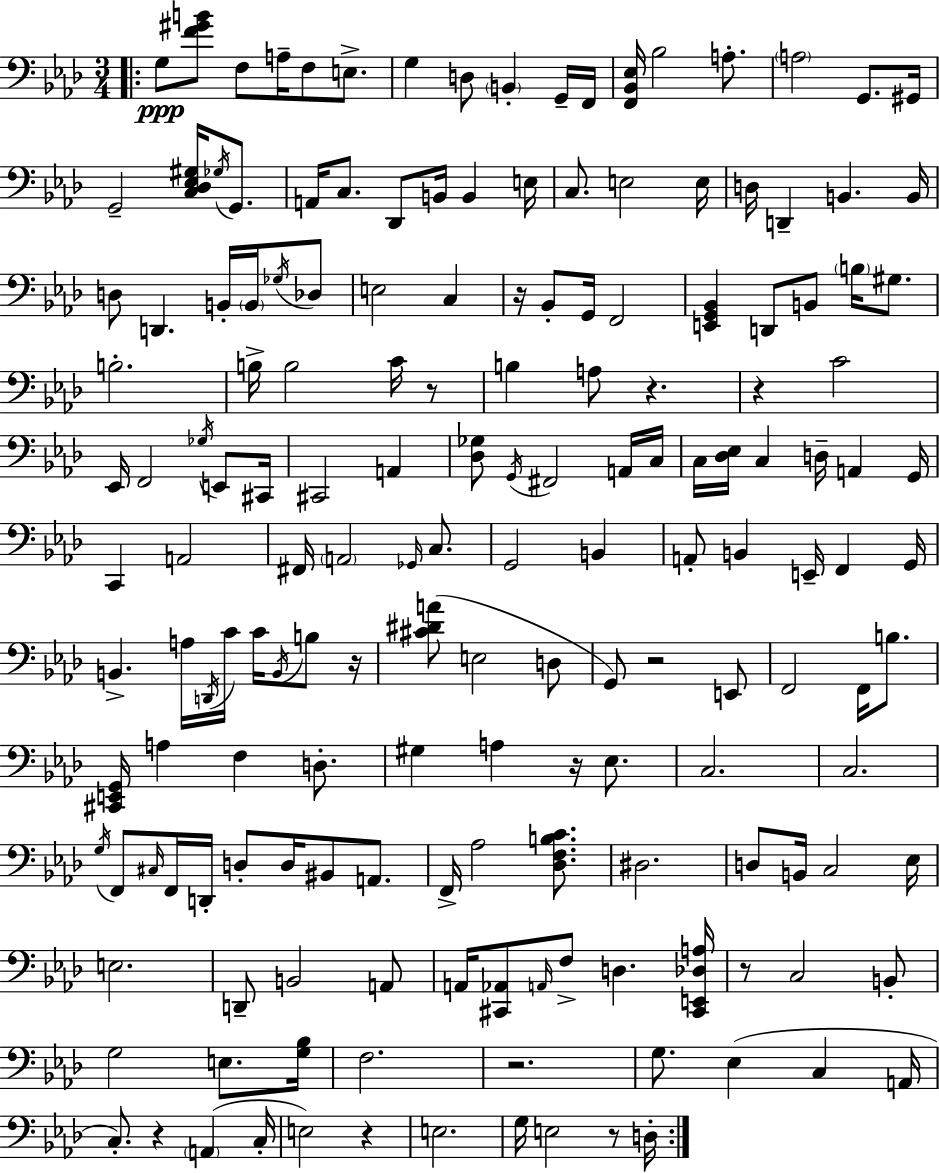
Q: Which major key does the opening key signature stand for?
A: Ab major